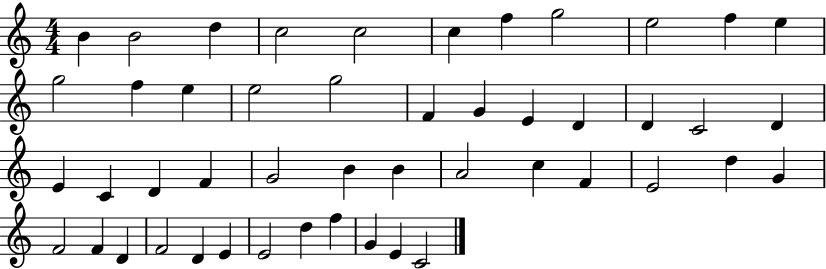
{
  \clef treble
  \numericTimeSignature
  \time 4/4
  \key c \major
  b'4 b'2 d''4 | c''2 c''2 | c''4 f''4 g''2 | e''2 f''4 e''4 | \break g''2 f''4 e''4 | e''2 g''2 | f'4 g'4 e'4 d'4 | d'4 c'2 d'4 | \break e'4 c'4 d'4 f'4 | g'2 b'4 b'4 | a'2 c''4 f'4 | e'2 d''4 g'4 | \break f'2 f'4 d'4 | f'2 d'4 e'4 | e'2 d''4 f''4 | g'4 e'4 c'2 | \break \bar "|."
}